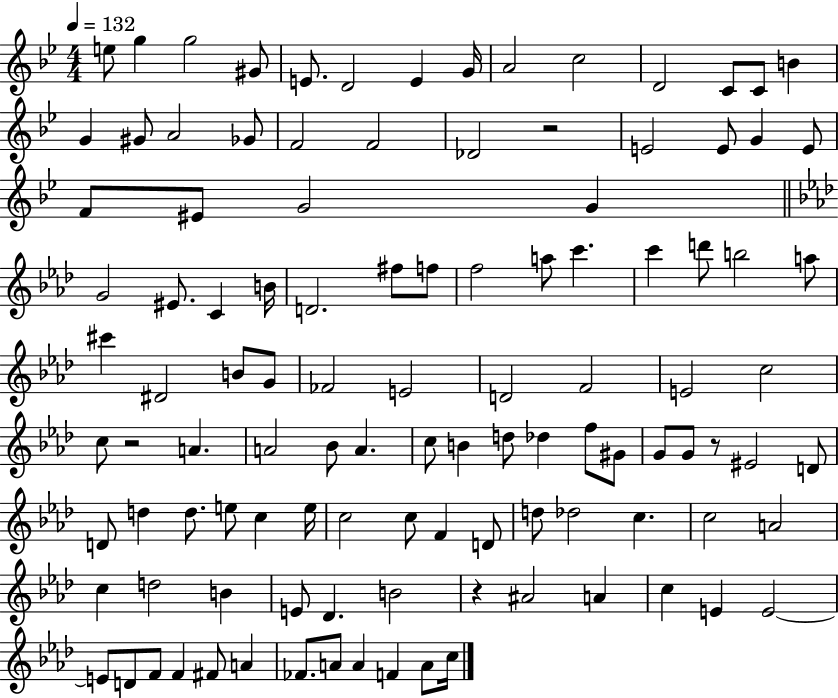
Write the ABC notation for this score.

X:1
T:
M:4/4
L:1/8
Q:1/4=132
K:Bb
=e g2 g4 ^G | =E3/2 D4 =E2 G/2 | A4 c4 | D4 C C =B2 |
G2 ^G A4 _G | F4 F4 | _D4 z4 | =E4 =E G2 =E |
F ^E G4 G2 ||
K:Ab
G4 ^E3/2 C2 =B/2 | =D6 ^f =f | f4 =a c'3 | c'2 =d' =b4 =a |
^c'2 ^D4 =B G | _F4 =E4 | =D4 F4 | =E4 c4 |
c z4 =A3 | =A4 B =A3 | c =B2 =d _d2 f ^G | G G z ^E4 =D |
=D =d2 =d3/2 =e c2 =e/2 | c4 c F2 =D | =d _d4 c3 | c4 =A4 |
c2 =d4 =B2 | =E D3 =B4 | z2 ^A4 =A2 | c2 =E2 =E4- |
=E =D F F2 ^F =A2 | _F3/2 =A =A2 =F2 =A c/2 |]